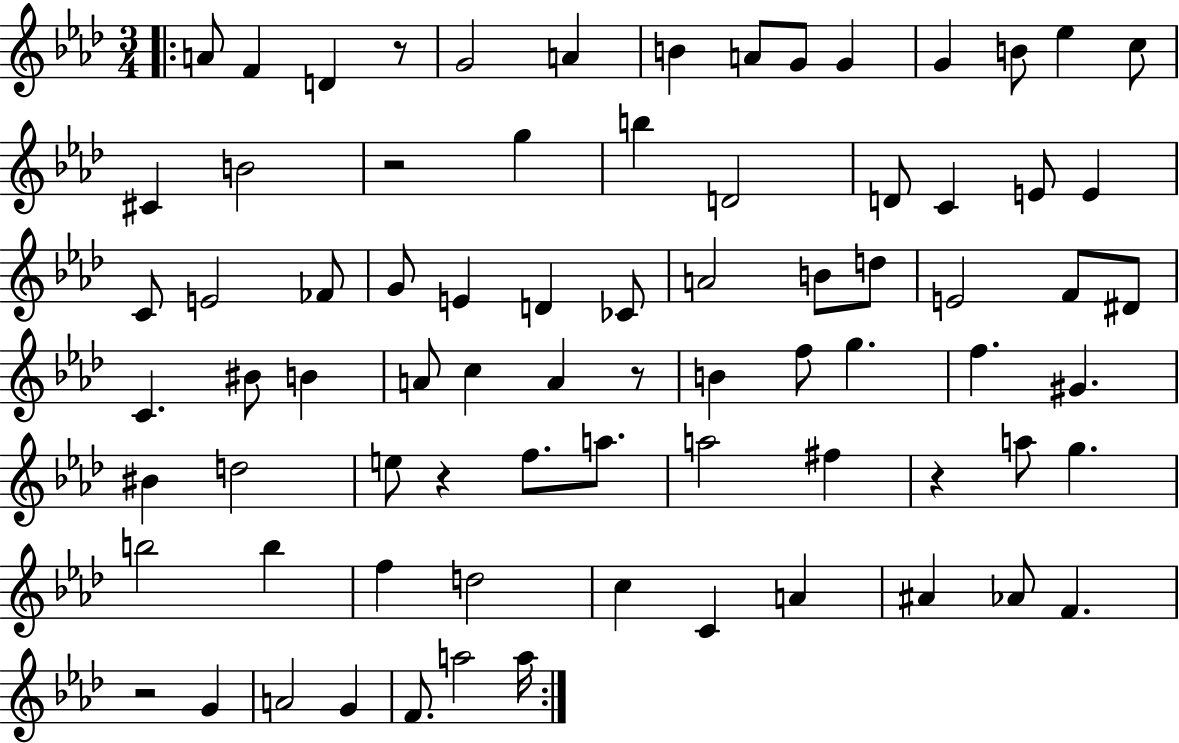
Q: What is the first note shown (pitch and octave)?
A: A4